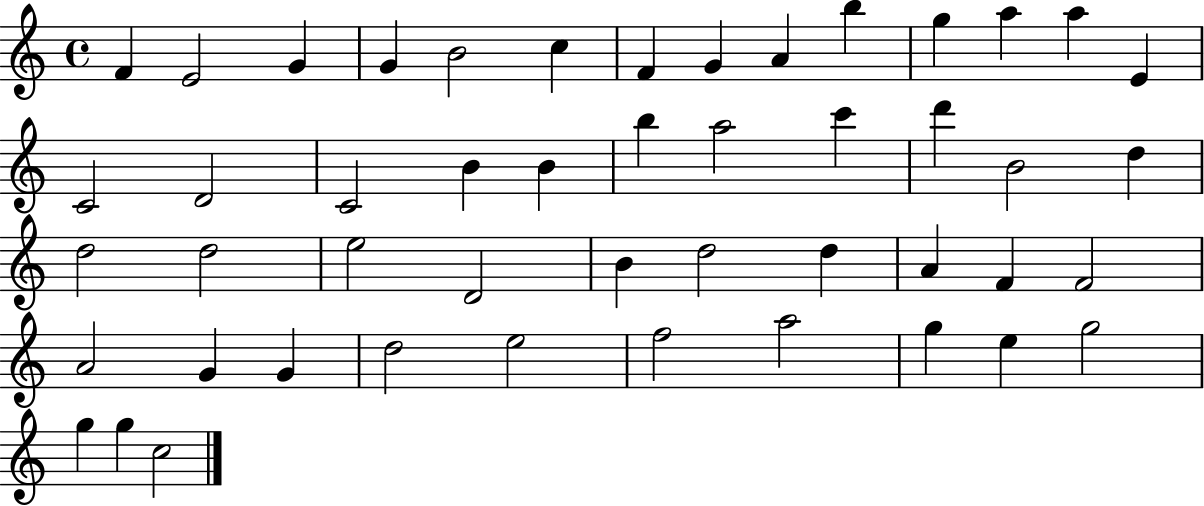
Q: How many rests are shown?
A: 0